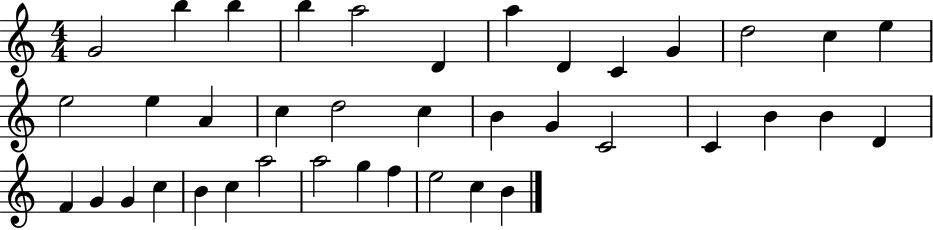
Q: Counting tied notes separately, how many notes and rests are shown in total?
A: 39